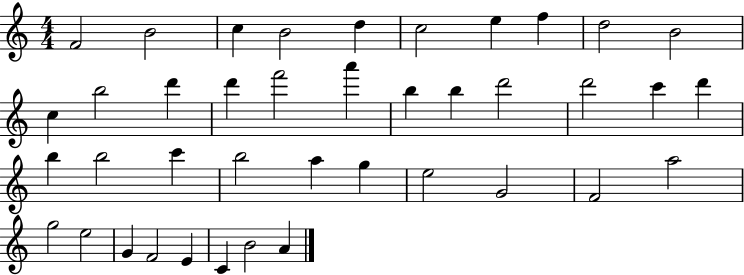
X:1
T:
M:4/4
L:1/8
K:C
F4 B4 | c2 B4 d2 | c4 e2 f2 | d4 B4 |
c2 b4 d'2 | d'2 f'4 a'2 | b2 b2 d'4 | d'4 c'2 d'2 |
b2 b4 c'2 | b4 a2 g2 | e4 G4 | F4 a4 |
g4 e4 | G2 F4 E2 | C2 B4 A2 |]